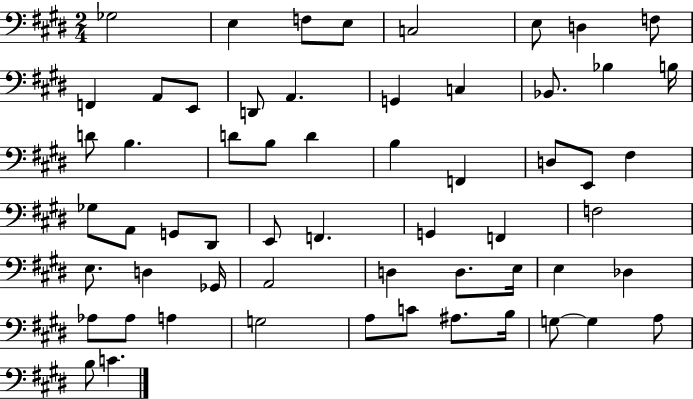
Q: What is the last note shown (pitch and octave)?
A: C4